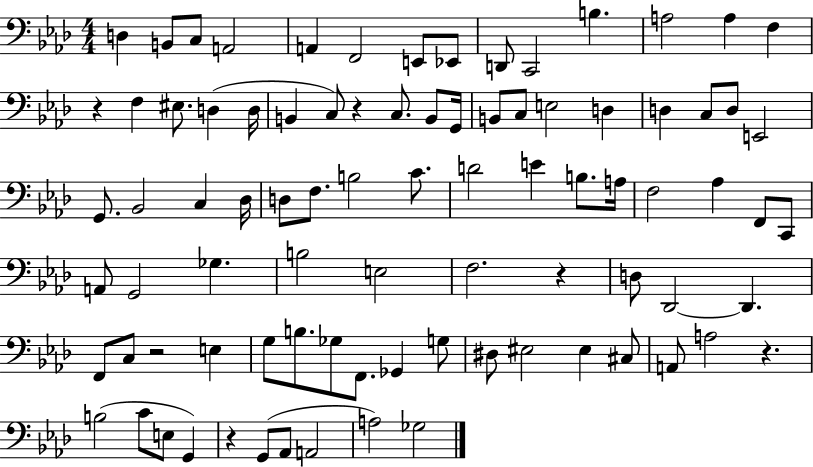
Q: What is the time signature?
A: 4/4